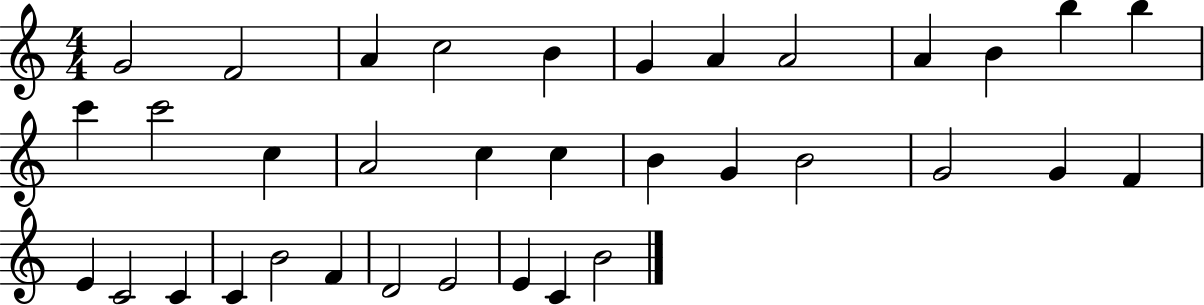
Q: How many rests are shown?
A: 0